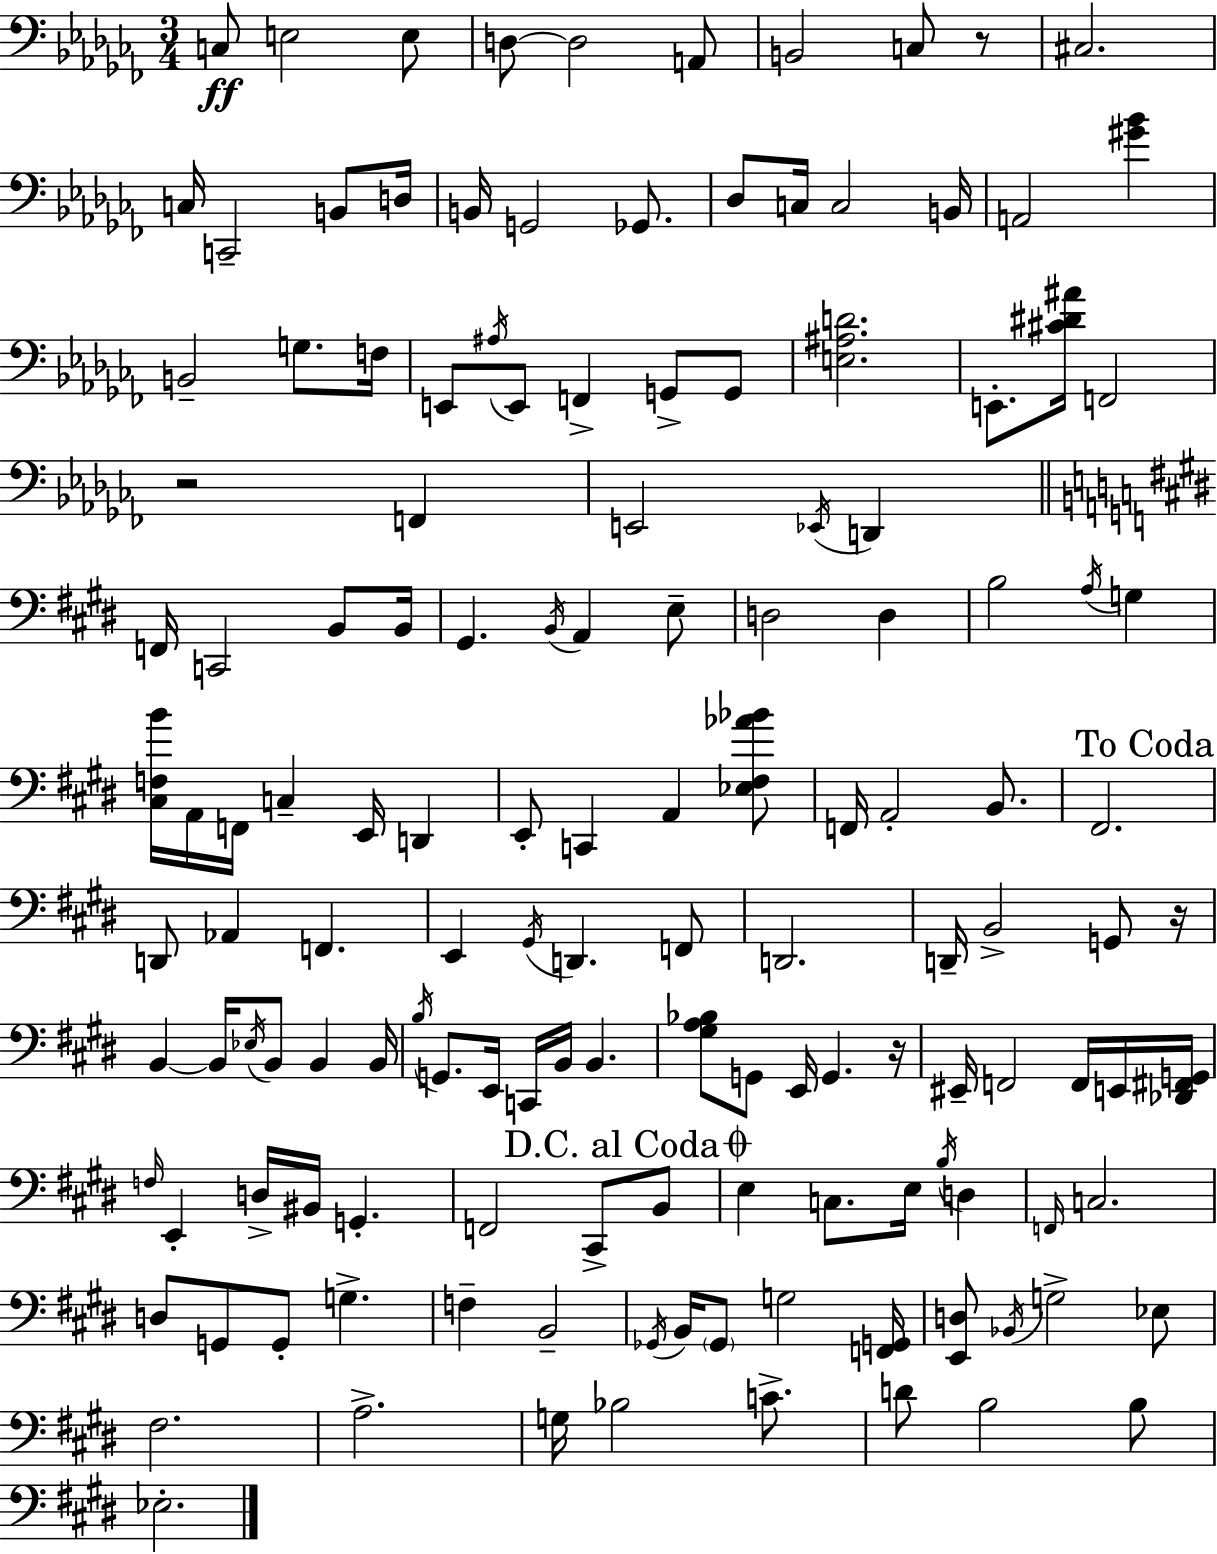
C3/e E3/h E3/e D3/e D3/h A2/e B2/h C3/e R/e C#3/h. C3/s C2/h B2/e D3/s B2/s G2/h Gb2/e. Db3/e C3/s C3/h B2/s A2/h [G#4,Bb4]/q B2/h G3/e. F3/s E2/e {A#3/s} E2/e F2/q G2/e G2/e [E3,A#3,D4]/h. E2/e. [C#4,D#4,A#4]/s F2/h R/h F2/q E2/h {Eb2/s} D2/q F2/s C2/h B2/e B2/s G#2/q. {B2/s} A2/q E3/e D3/h D3/q B3/h {A3/s} G3/q [C#3,F3,B4]/s A2/s F2/s C3/q E2/s D2/q E2/e C2/q A2/q [Eb3,F#3,Ab4,Bb4]/e F2/s A2/h B2/e. F#2/h. D2/e Ab2/q F2/q. E2/q {G#2/s} D2/q. F2/e D2/h. D2/s B2/h G2/e R/s B2/q B2/s {Eb3/s} B2/e B2/q B2/s {B3/s} G2/e. E2/s C2/s B2/s B2/q. [G#3,A3,Bb3]/e G2/e E2/s G2/q. R/s E#2/s F2/h F2/s E2/s [Db2,F#2,G2]/s {F3/s} E2/q D3/s B#2/s G2/q. F2/h C#2/e B2/e E3/q C3/e. E3/s {B3/s} D3/q {F2/s} C3/h. D3/e G2/e G2/e G3/q. F3/q B2/h {Gb2/s} B2/s Gb2/e G3/h [F2,G2]/s [E2,D3]/e {Bb2/s} G3/h Eb3/e F#3/h. A3/h. G3/s Bb3/h C4/e. D4/e B3/h B3/e Eb3/h.